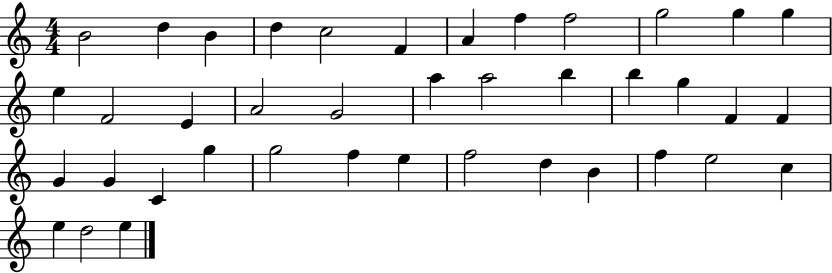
B4/h D5/q B4/q D5/q C5/h F4/q A4/q F5/q F5/h G5/h G5/q G5/q E5/q F4/h E4/q A4/h G4/h A5/q A5/h B5/q B5/q G5/q F4/q F4/q G4/q G4/q C4/q G5/q G5/h F5/q E5/q F5/h D5/q B4/q F5/q E5/h C5/q E5/q D5/h E5/q